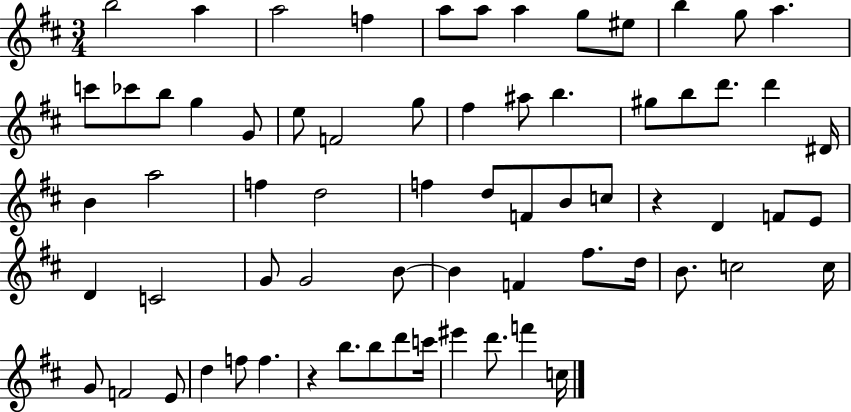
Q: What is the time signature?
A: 3/4